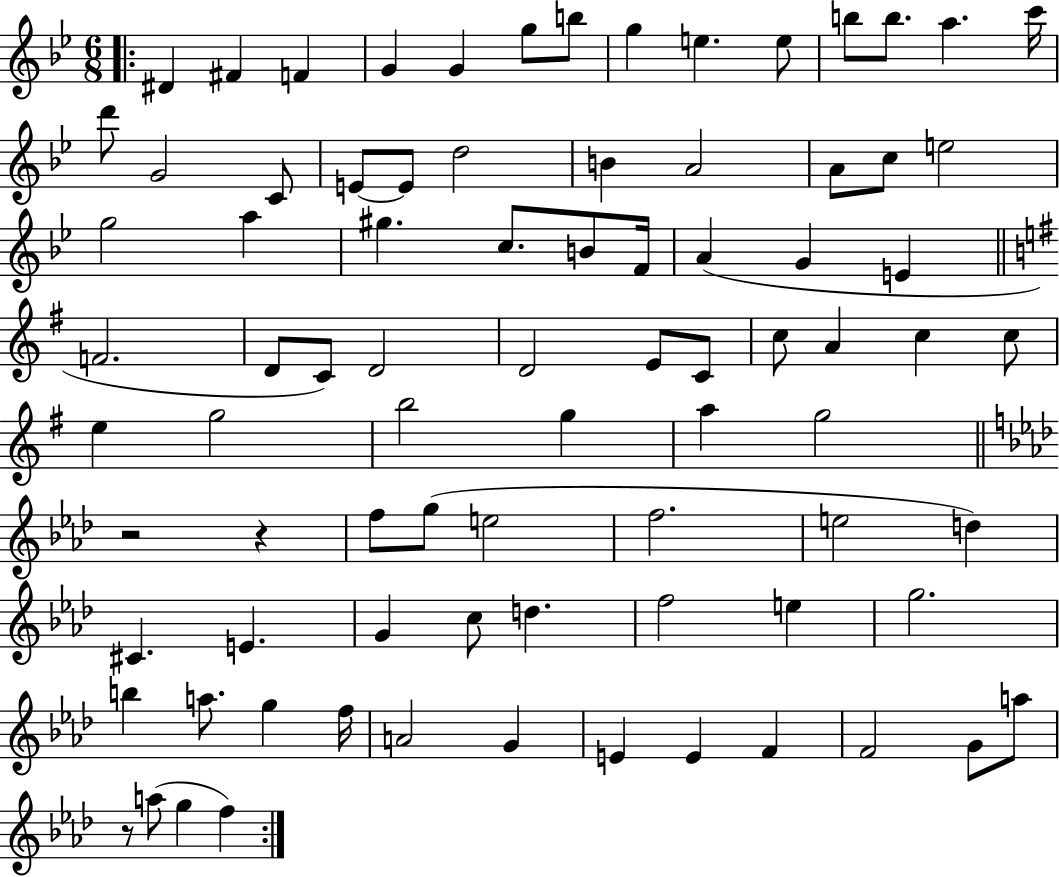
D#4/q F#4/q F4/q G4/q G4/q G5/e B5/e G5/q E5/q. E5/e B5/e B5/e. A5/q. C6/s D6/e G4/h C4/e E4/e E4/e D5/h B4/q A4/h A4/e C5/e E5/h G5/h A5/q G#5/q. C5/e. B4/e F4/s A4/q G4/q E4/q F4/h. D4/e C4/e D4/h D4/h E4/e C4/e C5/e A4/q C5/q C5/e E5/q G5/h B5/h G5/q A5/q G5/h R/h R/q F5/e G5/e E5/h F5/h. E5/h D5/q C#4/q. E4/q. G4/q C5/e D5/q. F5/h E5/q G5/h. B5/q A5/e. G5/q F5/s A4/h G4/q E4/q E4/q F4/q F4/h G4/e A5/e R/e A5/e G5/q F5/q